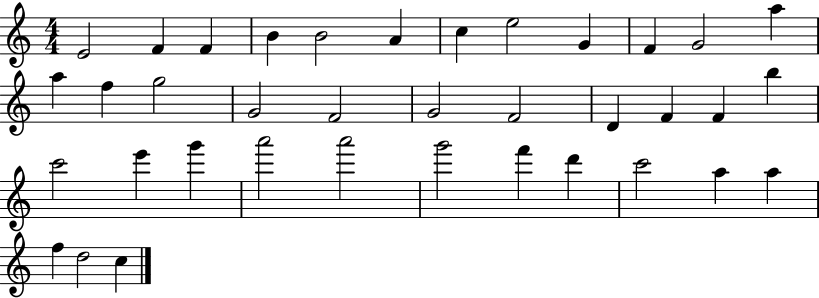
{
  \clef treble
  \numericTimeSignature
  \time 4/4
  \key c \major
  e'2 f'4 f'4 | b'4 b'2 a'4 | c''4 e''2 g'4 | f'4 g'2 a''4 | \break a''4 f''4 g''2 | g'2 f'2 | g'2 f'2 | d'4 f'4 f'4 b''4 | \break c'''2 e'''4 g'''4 | a'''2 a'''2 | g'''2 f'''4 d'''4 | c'''2 a''4 a''4 | \break f''4 d''2 c''4 | \bar "|."
}